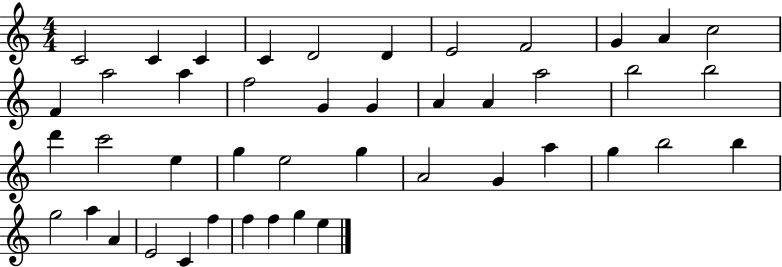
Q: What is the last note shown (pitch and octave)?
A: E5